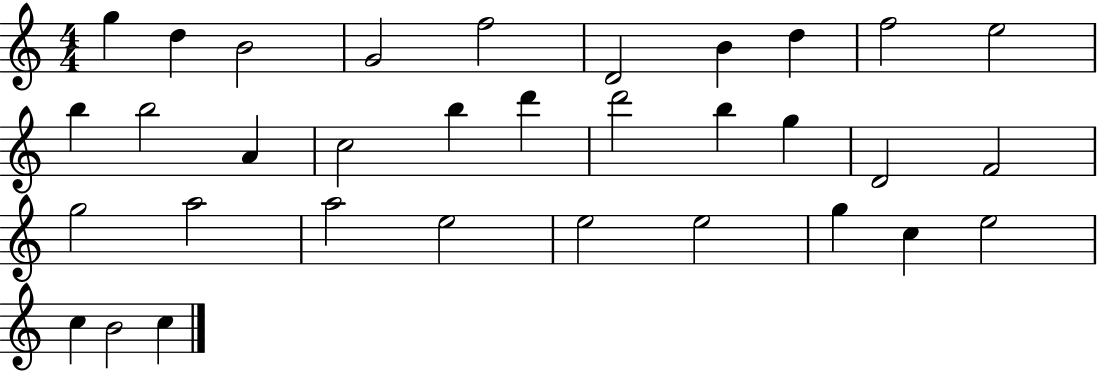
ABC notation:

X:1
T:
M:4/4
L:1/8
K:C
g2 d2 B4 | G4 f4 | D4 B2 d2 | f4 e4 |
b2 b4 A2 | c4 b2 d'2 | d'4 b2 g2 | D4 F4 |
g4 a4 | a4 e4 | e4 e4 | g2 c2 e4 |
c2 B4 c2 |]